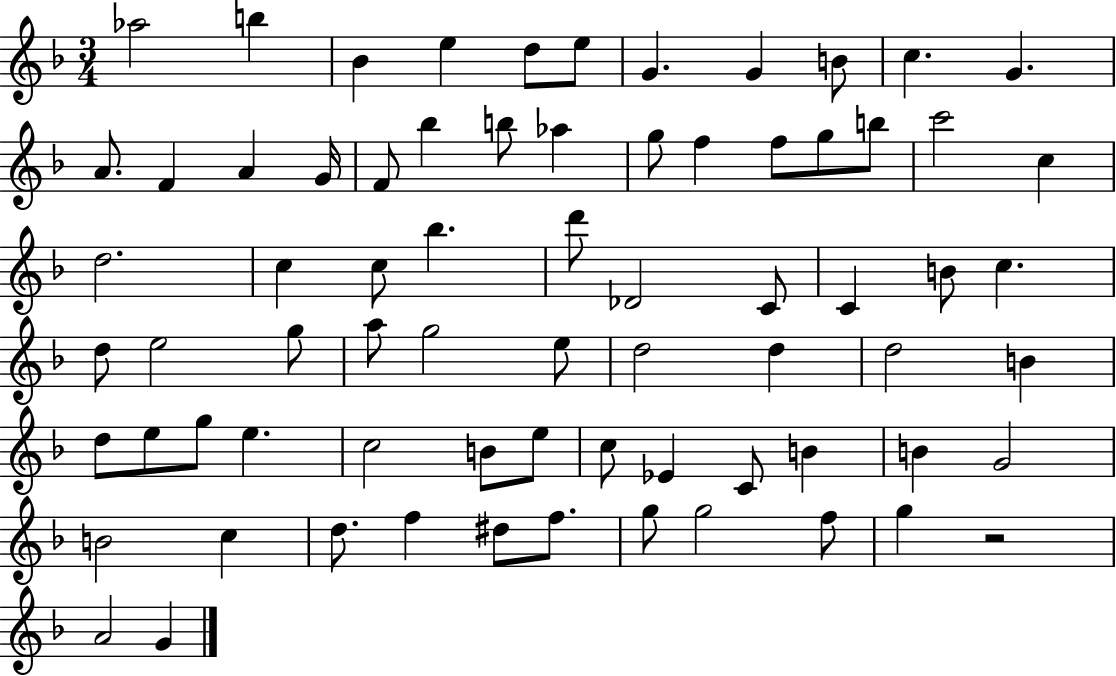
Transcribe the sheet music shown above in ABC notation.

X:1
T:
M:3/4
L:1/8
K:F
_a4 =b2 | B2 e2 d e | G3 G2 =B | c3 G3 |
A3/2 F2 A2 G/2 | F b2 =b _a2 | g f2 f g =b | c'4 c2 |
d6 | c2 c b3 | d' _D4 C | C2 =B c3 |
d e4 g | a g4 e | d4 d2 | d4 =B2 |
d e g e3 | c4 =B e | c _E2 C =B2 | =B2 G4 |
=B4 c2 | d3/2 f2 ^d f3/2 | g g4 f | g2 z4 |
A4 G2 |]